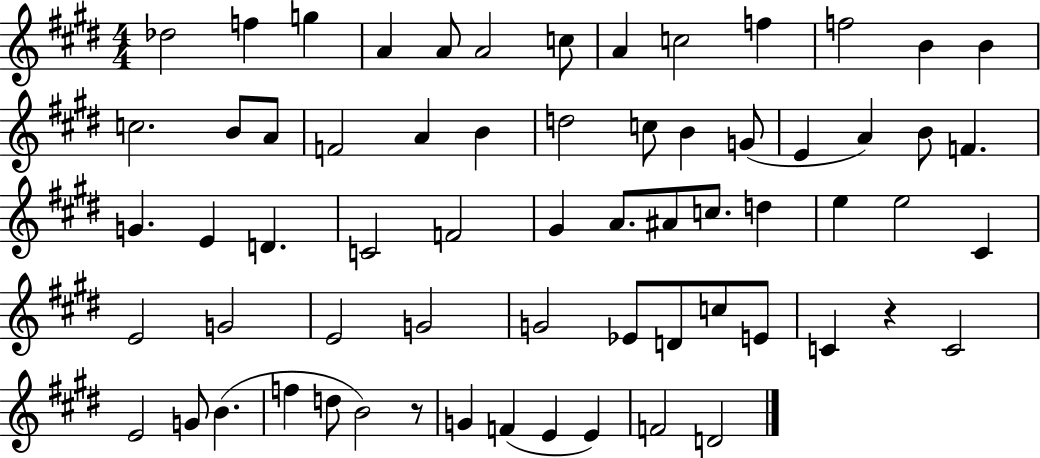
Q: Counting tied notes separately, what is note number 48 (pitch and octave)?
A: C5